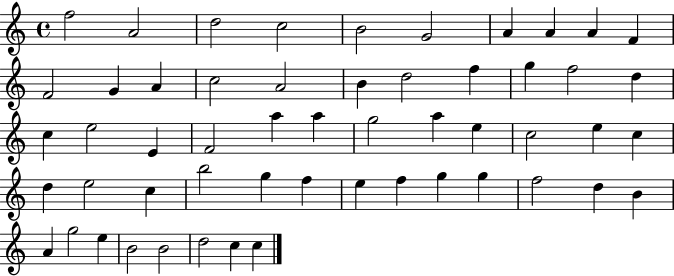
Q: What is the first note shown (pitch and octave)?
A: F5